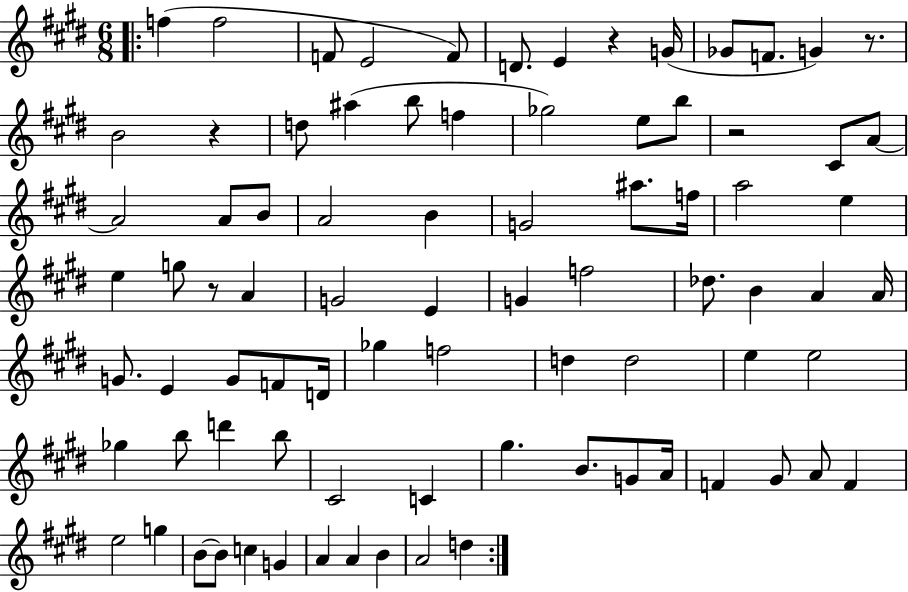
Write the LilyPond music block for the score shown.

{
  \clef treble
  \numericTimeSignature
  \time 6/8
  \key e \major
  \repeat volta 2 { \bar ".|:" f''4( f''2 | f'8 e'2 f'8) | d'8. e'4 r4 g'16( | ges'8 f'8. g'4) r8. | \break b'2 r4 | d''8 ais''4( b''8 f''4 | ges''2) e''8 b''8 | r2 cis'8 a'8~ | \break a'2 a'8 b'8 | a'2 b'4 | g'2 ais''8. f''16 | a''2 e''4 | \break e''4 g''8 r8 a'4 | g'2 e'4 | g'4 f''2 | des''8. b'4 a'4 a'16 | \break g'8. e'4 g'8 f'8 d'16 | ges''4 f''2 | d''4 d''2 | e''4 e''2 | \break ges''4 b''8 d'''4 b''8 | cis'2 c'4 | gis''4. b'8. g'8 a'16 | f'4 gis'8 a'8 f'4 | \break e''2 g''4 | b'8~ b'8 c''4 g'4 | a'4 a'4 b'4 | a'2 d''4 | \break }
}